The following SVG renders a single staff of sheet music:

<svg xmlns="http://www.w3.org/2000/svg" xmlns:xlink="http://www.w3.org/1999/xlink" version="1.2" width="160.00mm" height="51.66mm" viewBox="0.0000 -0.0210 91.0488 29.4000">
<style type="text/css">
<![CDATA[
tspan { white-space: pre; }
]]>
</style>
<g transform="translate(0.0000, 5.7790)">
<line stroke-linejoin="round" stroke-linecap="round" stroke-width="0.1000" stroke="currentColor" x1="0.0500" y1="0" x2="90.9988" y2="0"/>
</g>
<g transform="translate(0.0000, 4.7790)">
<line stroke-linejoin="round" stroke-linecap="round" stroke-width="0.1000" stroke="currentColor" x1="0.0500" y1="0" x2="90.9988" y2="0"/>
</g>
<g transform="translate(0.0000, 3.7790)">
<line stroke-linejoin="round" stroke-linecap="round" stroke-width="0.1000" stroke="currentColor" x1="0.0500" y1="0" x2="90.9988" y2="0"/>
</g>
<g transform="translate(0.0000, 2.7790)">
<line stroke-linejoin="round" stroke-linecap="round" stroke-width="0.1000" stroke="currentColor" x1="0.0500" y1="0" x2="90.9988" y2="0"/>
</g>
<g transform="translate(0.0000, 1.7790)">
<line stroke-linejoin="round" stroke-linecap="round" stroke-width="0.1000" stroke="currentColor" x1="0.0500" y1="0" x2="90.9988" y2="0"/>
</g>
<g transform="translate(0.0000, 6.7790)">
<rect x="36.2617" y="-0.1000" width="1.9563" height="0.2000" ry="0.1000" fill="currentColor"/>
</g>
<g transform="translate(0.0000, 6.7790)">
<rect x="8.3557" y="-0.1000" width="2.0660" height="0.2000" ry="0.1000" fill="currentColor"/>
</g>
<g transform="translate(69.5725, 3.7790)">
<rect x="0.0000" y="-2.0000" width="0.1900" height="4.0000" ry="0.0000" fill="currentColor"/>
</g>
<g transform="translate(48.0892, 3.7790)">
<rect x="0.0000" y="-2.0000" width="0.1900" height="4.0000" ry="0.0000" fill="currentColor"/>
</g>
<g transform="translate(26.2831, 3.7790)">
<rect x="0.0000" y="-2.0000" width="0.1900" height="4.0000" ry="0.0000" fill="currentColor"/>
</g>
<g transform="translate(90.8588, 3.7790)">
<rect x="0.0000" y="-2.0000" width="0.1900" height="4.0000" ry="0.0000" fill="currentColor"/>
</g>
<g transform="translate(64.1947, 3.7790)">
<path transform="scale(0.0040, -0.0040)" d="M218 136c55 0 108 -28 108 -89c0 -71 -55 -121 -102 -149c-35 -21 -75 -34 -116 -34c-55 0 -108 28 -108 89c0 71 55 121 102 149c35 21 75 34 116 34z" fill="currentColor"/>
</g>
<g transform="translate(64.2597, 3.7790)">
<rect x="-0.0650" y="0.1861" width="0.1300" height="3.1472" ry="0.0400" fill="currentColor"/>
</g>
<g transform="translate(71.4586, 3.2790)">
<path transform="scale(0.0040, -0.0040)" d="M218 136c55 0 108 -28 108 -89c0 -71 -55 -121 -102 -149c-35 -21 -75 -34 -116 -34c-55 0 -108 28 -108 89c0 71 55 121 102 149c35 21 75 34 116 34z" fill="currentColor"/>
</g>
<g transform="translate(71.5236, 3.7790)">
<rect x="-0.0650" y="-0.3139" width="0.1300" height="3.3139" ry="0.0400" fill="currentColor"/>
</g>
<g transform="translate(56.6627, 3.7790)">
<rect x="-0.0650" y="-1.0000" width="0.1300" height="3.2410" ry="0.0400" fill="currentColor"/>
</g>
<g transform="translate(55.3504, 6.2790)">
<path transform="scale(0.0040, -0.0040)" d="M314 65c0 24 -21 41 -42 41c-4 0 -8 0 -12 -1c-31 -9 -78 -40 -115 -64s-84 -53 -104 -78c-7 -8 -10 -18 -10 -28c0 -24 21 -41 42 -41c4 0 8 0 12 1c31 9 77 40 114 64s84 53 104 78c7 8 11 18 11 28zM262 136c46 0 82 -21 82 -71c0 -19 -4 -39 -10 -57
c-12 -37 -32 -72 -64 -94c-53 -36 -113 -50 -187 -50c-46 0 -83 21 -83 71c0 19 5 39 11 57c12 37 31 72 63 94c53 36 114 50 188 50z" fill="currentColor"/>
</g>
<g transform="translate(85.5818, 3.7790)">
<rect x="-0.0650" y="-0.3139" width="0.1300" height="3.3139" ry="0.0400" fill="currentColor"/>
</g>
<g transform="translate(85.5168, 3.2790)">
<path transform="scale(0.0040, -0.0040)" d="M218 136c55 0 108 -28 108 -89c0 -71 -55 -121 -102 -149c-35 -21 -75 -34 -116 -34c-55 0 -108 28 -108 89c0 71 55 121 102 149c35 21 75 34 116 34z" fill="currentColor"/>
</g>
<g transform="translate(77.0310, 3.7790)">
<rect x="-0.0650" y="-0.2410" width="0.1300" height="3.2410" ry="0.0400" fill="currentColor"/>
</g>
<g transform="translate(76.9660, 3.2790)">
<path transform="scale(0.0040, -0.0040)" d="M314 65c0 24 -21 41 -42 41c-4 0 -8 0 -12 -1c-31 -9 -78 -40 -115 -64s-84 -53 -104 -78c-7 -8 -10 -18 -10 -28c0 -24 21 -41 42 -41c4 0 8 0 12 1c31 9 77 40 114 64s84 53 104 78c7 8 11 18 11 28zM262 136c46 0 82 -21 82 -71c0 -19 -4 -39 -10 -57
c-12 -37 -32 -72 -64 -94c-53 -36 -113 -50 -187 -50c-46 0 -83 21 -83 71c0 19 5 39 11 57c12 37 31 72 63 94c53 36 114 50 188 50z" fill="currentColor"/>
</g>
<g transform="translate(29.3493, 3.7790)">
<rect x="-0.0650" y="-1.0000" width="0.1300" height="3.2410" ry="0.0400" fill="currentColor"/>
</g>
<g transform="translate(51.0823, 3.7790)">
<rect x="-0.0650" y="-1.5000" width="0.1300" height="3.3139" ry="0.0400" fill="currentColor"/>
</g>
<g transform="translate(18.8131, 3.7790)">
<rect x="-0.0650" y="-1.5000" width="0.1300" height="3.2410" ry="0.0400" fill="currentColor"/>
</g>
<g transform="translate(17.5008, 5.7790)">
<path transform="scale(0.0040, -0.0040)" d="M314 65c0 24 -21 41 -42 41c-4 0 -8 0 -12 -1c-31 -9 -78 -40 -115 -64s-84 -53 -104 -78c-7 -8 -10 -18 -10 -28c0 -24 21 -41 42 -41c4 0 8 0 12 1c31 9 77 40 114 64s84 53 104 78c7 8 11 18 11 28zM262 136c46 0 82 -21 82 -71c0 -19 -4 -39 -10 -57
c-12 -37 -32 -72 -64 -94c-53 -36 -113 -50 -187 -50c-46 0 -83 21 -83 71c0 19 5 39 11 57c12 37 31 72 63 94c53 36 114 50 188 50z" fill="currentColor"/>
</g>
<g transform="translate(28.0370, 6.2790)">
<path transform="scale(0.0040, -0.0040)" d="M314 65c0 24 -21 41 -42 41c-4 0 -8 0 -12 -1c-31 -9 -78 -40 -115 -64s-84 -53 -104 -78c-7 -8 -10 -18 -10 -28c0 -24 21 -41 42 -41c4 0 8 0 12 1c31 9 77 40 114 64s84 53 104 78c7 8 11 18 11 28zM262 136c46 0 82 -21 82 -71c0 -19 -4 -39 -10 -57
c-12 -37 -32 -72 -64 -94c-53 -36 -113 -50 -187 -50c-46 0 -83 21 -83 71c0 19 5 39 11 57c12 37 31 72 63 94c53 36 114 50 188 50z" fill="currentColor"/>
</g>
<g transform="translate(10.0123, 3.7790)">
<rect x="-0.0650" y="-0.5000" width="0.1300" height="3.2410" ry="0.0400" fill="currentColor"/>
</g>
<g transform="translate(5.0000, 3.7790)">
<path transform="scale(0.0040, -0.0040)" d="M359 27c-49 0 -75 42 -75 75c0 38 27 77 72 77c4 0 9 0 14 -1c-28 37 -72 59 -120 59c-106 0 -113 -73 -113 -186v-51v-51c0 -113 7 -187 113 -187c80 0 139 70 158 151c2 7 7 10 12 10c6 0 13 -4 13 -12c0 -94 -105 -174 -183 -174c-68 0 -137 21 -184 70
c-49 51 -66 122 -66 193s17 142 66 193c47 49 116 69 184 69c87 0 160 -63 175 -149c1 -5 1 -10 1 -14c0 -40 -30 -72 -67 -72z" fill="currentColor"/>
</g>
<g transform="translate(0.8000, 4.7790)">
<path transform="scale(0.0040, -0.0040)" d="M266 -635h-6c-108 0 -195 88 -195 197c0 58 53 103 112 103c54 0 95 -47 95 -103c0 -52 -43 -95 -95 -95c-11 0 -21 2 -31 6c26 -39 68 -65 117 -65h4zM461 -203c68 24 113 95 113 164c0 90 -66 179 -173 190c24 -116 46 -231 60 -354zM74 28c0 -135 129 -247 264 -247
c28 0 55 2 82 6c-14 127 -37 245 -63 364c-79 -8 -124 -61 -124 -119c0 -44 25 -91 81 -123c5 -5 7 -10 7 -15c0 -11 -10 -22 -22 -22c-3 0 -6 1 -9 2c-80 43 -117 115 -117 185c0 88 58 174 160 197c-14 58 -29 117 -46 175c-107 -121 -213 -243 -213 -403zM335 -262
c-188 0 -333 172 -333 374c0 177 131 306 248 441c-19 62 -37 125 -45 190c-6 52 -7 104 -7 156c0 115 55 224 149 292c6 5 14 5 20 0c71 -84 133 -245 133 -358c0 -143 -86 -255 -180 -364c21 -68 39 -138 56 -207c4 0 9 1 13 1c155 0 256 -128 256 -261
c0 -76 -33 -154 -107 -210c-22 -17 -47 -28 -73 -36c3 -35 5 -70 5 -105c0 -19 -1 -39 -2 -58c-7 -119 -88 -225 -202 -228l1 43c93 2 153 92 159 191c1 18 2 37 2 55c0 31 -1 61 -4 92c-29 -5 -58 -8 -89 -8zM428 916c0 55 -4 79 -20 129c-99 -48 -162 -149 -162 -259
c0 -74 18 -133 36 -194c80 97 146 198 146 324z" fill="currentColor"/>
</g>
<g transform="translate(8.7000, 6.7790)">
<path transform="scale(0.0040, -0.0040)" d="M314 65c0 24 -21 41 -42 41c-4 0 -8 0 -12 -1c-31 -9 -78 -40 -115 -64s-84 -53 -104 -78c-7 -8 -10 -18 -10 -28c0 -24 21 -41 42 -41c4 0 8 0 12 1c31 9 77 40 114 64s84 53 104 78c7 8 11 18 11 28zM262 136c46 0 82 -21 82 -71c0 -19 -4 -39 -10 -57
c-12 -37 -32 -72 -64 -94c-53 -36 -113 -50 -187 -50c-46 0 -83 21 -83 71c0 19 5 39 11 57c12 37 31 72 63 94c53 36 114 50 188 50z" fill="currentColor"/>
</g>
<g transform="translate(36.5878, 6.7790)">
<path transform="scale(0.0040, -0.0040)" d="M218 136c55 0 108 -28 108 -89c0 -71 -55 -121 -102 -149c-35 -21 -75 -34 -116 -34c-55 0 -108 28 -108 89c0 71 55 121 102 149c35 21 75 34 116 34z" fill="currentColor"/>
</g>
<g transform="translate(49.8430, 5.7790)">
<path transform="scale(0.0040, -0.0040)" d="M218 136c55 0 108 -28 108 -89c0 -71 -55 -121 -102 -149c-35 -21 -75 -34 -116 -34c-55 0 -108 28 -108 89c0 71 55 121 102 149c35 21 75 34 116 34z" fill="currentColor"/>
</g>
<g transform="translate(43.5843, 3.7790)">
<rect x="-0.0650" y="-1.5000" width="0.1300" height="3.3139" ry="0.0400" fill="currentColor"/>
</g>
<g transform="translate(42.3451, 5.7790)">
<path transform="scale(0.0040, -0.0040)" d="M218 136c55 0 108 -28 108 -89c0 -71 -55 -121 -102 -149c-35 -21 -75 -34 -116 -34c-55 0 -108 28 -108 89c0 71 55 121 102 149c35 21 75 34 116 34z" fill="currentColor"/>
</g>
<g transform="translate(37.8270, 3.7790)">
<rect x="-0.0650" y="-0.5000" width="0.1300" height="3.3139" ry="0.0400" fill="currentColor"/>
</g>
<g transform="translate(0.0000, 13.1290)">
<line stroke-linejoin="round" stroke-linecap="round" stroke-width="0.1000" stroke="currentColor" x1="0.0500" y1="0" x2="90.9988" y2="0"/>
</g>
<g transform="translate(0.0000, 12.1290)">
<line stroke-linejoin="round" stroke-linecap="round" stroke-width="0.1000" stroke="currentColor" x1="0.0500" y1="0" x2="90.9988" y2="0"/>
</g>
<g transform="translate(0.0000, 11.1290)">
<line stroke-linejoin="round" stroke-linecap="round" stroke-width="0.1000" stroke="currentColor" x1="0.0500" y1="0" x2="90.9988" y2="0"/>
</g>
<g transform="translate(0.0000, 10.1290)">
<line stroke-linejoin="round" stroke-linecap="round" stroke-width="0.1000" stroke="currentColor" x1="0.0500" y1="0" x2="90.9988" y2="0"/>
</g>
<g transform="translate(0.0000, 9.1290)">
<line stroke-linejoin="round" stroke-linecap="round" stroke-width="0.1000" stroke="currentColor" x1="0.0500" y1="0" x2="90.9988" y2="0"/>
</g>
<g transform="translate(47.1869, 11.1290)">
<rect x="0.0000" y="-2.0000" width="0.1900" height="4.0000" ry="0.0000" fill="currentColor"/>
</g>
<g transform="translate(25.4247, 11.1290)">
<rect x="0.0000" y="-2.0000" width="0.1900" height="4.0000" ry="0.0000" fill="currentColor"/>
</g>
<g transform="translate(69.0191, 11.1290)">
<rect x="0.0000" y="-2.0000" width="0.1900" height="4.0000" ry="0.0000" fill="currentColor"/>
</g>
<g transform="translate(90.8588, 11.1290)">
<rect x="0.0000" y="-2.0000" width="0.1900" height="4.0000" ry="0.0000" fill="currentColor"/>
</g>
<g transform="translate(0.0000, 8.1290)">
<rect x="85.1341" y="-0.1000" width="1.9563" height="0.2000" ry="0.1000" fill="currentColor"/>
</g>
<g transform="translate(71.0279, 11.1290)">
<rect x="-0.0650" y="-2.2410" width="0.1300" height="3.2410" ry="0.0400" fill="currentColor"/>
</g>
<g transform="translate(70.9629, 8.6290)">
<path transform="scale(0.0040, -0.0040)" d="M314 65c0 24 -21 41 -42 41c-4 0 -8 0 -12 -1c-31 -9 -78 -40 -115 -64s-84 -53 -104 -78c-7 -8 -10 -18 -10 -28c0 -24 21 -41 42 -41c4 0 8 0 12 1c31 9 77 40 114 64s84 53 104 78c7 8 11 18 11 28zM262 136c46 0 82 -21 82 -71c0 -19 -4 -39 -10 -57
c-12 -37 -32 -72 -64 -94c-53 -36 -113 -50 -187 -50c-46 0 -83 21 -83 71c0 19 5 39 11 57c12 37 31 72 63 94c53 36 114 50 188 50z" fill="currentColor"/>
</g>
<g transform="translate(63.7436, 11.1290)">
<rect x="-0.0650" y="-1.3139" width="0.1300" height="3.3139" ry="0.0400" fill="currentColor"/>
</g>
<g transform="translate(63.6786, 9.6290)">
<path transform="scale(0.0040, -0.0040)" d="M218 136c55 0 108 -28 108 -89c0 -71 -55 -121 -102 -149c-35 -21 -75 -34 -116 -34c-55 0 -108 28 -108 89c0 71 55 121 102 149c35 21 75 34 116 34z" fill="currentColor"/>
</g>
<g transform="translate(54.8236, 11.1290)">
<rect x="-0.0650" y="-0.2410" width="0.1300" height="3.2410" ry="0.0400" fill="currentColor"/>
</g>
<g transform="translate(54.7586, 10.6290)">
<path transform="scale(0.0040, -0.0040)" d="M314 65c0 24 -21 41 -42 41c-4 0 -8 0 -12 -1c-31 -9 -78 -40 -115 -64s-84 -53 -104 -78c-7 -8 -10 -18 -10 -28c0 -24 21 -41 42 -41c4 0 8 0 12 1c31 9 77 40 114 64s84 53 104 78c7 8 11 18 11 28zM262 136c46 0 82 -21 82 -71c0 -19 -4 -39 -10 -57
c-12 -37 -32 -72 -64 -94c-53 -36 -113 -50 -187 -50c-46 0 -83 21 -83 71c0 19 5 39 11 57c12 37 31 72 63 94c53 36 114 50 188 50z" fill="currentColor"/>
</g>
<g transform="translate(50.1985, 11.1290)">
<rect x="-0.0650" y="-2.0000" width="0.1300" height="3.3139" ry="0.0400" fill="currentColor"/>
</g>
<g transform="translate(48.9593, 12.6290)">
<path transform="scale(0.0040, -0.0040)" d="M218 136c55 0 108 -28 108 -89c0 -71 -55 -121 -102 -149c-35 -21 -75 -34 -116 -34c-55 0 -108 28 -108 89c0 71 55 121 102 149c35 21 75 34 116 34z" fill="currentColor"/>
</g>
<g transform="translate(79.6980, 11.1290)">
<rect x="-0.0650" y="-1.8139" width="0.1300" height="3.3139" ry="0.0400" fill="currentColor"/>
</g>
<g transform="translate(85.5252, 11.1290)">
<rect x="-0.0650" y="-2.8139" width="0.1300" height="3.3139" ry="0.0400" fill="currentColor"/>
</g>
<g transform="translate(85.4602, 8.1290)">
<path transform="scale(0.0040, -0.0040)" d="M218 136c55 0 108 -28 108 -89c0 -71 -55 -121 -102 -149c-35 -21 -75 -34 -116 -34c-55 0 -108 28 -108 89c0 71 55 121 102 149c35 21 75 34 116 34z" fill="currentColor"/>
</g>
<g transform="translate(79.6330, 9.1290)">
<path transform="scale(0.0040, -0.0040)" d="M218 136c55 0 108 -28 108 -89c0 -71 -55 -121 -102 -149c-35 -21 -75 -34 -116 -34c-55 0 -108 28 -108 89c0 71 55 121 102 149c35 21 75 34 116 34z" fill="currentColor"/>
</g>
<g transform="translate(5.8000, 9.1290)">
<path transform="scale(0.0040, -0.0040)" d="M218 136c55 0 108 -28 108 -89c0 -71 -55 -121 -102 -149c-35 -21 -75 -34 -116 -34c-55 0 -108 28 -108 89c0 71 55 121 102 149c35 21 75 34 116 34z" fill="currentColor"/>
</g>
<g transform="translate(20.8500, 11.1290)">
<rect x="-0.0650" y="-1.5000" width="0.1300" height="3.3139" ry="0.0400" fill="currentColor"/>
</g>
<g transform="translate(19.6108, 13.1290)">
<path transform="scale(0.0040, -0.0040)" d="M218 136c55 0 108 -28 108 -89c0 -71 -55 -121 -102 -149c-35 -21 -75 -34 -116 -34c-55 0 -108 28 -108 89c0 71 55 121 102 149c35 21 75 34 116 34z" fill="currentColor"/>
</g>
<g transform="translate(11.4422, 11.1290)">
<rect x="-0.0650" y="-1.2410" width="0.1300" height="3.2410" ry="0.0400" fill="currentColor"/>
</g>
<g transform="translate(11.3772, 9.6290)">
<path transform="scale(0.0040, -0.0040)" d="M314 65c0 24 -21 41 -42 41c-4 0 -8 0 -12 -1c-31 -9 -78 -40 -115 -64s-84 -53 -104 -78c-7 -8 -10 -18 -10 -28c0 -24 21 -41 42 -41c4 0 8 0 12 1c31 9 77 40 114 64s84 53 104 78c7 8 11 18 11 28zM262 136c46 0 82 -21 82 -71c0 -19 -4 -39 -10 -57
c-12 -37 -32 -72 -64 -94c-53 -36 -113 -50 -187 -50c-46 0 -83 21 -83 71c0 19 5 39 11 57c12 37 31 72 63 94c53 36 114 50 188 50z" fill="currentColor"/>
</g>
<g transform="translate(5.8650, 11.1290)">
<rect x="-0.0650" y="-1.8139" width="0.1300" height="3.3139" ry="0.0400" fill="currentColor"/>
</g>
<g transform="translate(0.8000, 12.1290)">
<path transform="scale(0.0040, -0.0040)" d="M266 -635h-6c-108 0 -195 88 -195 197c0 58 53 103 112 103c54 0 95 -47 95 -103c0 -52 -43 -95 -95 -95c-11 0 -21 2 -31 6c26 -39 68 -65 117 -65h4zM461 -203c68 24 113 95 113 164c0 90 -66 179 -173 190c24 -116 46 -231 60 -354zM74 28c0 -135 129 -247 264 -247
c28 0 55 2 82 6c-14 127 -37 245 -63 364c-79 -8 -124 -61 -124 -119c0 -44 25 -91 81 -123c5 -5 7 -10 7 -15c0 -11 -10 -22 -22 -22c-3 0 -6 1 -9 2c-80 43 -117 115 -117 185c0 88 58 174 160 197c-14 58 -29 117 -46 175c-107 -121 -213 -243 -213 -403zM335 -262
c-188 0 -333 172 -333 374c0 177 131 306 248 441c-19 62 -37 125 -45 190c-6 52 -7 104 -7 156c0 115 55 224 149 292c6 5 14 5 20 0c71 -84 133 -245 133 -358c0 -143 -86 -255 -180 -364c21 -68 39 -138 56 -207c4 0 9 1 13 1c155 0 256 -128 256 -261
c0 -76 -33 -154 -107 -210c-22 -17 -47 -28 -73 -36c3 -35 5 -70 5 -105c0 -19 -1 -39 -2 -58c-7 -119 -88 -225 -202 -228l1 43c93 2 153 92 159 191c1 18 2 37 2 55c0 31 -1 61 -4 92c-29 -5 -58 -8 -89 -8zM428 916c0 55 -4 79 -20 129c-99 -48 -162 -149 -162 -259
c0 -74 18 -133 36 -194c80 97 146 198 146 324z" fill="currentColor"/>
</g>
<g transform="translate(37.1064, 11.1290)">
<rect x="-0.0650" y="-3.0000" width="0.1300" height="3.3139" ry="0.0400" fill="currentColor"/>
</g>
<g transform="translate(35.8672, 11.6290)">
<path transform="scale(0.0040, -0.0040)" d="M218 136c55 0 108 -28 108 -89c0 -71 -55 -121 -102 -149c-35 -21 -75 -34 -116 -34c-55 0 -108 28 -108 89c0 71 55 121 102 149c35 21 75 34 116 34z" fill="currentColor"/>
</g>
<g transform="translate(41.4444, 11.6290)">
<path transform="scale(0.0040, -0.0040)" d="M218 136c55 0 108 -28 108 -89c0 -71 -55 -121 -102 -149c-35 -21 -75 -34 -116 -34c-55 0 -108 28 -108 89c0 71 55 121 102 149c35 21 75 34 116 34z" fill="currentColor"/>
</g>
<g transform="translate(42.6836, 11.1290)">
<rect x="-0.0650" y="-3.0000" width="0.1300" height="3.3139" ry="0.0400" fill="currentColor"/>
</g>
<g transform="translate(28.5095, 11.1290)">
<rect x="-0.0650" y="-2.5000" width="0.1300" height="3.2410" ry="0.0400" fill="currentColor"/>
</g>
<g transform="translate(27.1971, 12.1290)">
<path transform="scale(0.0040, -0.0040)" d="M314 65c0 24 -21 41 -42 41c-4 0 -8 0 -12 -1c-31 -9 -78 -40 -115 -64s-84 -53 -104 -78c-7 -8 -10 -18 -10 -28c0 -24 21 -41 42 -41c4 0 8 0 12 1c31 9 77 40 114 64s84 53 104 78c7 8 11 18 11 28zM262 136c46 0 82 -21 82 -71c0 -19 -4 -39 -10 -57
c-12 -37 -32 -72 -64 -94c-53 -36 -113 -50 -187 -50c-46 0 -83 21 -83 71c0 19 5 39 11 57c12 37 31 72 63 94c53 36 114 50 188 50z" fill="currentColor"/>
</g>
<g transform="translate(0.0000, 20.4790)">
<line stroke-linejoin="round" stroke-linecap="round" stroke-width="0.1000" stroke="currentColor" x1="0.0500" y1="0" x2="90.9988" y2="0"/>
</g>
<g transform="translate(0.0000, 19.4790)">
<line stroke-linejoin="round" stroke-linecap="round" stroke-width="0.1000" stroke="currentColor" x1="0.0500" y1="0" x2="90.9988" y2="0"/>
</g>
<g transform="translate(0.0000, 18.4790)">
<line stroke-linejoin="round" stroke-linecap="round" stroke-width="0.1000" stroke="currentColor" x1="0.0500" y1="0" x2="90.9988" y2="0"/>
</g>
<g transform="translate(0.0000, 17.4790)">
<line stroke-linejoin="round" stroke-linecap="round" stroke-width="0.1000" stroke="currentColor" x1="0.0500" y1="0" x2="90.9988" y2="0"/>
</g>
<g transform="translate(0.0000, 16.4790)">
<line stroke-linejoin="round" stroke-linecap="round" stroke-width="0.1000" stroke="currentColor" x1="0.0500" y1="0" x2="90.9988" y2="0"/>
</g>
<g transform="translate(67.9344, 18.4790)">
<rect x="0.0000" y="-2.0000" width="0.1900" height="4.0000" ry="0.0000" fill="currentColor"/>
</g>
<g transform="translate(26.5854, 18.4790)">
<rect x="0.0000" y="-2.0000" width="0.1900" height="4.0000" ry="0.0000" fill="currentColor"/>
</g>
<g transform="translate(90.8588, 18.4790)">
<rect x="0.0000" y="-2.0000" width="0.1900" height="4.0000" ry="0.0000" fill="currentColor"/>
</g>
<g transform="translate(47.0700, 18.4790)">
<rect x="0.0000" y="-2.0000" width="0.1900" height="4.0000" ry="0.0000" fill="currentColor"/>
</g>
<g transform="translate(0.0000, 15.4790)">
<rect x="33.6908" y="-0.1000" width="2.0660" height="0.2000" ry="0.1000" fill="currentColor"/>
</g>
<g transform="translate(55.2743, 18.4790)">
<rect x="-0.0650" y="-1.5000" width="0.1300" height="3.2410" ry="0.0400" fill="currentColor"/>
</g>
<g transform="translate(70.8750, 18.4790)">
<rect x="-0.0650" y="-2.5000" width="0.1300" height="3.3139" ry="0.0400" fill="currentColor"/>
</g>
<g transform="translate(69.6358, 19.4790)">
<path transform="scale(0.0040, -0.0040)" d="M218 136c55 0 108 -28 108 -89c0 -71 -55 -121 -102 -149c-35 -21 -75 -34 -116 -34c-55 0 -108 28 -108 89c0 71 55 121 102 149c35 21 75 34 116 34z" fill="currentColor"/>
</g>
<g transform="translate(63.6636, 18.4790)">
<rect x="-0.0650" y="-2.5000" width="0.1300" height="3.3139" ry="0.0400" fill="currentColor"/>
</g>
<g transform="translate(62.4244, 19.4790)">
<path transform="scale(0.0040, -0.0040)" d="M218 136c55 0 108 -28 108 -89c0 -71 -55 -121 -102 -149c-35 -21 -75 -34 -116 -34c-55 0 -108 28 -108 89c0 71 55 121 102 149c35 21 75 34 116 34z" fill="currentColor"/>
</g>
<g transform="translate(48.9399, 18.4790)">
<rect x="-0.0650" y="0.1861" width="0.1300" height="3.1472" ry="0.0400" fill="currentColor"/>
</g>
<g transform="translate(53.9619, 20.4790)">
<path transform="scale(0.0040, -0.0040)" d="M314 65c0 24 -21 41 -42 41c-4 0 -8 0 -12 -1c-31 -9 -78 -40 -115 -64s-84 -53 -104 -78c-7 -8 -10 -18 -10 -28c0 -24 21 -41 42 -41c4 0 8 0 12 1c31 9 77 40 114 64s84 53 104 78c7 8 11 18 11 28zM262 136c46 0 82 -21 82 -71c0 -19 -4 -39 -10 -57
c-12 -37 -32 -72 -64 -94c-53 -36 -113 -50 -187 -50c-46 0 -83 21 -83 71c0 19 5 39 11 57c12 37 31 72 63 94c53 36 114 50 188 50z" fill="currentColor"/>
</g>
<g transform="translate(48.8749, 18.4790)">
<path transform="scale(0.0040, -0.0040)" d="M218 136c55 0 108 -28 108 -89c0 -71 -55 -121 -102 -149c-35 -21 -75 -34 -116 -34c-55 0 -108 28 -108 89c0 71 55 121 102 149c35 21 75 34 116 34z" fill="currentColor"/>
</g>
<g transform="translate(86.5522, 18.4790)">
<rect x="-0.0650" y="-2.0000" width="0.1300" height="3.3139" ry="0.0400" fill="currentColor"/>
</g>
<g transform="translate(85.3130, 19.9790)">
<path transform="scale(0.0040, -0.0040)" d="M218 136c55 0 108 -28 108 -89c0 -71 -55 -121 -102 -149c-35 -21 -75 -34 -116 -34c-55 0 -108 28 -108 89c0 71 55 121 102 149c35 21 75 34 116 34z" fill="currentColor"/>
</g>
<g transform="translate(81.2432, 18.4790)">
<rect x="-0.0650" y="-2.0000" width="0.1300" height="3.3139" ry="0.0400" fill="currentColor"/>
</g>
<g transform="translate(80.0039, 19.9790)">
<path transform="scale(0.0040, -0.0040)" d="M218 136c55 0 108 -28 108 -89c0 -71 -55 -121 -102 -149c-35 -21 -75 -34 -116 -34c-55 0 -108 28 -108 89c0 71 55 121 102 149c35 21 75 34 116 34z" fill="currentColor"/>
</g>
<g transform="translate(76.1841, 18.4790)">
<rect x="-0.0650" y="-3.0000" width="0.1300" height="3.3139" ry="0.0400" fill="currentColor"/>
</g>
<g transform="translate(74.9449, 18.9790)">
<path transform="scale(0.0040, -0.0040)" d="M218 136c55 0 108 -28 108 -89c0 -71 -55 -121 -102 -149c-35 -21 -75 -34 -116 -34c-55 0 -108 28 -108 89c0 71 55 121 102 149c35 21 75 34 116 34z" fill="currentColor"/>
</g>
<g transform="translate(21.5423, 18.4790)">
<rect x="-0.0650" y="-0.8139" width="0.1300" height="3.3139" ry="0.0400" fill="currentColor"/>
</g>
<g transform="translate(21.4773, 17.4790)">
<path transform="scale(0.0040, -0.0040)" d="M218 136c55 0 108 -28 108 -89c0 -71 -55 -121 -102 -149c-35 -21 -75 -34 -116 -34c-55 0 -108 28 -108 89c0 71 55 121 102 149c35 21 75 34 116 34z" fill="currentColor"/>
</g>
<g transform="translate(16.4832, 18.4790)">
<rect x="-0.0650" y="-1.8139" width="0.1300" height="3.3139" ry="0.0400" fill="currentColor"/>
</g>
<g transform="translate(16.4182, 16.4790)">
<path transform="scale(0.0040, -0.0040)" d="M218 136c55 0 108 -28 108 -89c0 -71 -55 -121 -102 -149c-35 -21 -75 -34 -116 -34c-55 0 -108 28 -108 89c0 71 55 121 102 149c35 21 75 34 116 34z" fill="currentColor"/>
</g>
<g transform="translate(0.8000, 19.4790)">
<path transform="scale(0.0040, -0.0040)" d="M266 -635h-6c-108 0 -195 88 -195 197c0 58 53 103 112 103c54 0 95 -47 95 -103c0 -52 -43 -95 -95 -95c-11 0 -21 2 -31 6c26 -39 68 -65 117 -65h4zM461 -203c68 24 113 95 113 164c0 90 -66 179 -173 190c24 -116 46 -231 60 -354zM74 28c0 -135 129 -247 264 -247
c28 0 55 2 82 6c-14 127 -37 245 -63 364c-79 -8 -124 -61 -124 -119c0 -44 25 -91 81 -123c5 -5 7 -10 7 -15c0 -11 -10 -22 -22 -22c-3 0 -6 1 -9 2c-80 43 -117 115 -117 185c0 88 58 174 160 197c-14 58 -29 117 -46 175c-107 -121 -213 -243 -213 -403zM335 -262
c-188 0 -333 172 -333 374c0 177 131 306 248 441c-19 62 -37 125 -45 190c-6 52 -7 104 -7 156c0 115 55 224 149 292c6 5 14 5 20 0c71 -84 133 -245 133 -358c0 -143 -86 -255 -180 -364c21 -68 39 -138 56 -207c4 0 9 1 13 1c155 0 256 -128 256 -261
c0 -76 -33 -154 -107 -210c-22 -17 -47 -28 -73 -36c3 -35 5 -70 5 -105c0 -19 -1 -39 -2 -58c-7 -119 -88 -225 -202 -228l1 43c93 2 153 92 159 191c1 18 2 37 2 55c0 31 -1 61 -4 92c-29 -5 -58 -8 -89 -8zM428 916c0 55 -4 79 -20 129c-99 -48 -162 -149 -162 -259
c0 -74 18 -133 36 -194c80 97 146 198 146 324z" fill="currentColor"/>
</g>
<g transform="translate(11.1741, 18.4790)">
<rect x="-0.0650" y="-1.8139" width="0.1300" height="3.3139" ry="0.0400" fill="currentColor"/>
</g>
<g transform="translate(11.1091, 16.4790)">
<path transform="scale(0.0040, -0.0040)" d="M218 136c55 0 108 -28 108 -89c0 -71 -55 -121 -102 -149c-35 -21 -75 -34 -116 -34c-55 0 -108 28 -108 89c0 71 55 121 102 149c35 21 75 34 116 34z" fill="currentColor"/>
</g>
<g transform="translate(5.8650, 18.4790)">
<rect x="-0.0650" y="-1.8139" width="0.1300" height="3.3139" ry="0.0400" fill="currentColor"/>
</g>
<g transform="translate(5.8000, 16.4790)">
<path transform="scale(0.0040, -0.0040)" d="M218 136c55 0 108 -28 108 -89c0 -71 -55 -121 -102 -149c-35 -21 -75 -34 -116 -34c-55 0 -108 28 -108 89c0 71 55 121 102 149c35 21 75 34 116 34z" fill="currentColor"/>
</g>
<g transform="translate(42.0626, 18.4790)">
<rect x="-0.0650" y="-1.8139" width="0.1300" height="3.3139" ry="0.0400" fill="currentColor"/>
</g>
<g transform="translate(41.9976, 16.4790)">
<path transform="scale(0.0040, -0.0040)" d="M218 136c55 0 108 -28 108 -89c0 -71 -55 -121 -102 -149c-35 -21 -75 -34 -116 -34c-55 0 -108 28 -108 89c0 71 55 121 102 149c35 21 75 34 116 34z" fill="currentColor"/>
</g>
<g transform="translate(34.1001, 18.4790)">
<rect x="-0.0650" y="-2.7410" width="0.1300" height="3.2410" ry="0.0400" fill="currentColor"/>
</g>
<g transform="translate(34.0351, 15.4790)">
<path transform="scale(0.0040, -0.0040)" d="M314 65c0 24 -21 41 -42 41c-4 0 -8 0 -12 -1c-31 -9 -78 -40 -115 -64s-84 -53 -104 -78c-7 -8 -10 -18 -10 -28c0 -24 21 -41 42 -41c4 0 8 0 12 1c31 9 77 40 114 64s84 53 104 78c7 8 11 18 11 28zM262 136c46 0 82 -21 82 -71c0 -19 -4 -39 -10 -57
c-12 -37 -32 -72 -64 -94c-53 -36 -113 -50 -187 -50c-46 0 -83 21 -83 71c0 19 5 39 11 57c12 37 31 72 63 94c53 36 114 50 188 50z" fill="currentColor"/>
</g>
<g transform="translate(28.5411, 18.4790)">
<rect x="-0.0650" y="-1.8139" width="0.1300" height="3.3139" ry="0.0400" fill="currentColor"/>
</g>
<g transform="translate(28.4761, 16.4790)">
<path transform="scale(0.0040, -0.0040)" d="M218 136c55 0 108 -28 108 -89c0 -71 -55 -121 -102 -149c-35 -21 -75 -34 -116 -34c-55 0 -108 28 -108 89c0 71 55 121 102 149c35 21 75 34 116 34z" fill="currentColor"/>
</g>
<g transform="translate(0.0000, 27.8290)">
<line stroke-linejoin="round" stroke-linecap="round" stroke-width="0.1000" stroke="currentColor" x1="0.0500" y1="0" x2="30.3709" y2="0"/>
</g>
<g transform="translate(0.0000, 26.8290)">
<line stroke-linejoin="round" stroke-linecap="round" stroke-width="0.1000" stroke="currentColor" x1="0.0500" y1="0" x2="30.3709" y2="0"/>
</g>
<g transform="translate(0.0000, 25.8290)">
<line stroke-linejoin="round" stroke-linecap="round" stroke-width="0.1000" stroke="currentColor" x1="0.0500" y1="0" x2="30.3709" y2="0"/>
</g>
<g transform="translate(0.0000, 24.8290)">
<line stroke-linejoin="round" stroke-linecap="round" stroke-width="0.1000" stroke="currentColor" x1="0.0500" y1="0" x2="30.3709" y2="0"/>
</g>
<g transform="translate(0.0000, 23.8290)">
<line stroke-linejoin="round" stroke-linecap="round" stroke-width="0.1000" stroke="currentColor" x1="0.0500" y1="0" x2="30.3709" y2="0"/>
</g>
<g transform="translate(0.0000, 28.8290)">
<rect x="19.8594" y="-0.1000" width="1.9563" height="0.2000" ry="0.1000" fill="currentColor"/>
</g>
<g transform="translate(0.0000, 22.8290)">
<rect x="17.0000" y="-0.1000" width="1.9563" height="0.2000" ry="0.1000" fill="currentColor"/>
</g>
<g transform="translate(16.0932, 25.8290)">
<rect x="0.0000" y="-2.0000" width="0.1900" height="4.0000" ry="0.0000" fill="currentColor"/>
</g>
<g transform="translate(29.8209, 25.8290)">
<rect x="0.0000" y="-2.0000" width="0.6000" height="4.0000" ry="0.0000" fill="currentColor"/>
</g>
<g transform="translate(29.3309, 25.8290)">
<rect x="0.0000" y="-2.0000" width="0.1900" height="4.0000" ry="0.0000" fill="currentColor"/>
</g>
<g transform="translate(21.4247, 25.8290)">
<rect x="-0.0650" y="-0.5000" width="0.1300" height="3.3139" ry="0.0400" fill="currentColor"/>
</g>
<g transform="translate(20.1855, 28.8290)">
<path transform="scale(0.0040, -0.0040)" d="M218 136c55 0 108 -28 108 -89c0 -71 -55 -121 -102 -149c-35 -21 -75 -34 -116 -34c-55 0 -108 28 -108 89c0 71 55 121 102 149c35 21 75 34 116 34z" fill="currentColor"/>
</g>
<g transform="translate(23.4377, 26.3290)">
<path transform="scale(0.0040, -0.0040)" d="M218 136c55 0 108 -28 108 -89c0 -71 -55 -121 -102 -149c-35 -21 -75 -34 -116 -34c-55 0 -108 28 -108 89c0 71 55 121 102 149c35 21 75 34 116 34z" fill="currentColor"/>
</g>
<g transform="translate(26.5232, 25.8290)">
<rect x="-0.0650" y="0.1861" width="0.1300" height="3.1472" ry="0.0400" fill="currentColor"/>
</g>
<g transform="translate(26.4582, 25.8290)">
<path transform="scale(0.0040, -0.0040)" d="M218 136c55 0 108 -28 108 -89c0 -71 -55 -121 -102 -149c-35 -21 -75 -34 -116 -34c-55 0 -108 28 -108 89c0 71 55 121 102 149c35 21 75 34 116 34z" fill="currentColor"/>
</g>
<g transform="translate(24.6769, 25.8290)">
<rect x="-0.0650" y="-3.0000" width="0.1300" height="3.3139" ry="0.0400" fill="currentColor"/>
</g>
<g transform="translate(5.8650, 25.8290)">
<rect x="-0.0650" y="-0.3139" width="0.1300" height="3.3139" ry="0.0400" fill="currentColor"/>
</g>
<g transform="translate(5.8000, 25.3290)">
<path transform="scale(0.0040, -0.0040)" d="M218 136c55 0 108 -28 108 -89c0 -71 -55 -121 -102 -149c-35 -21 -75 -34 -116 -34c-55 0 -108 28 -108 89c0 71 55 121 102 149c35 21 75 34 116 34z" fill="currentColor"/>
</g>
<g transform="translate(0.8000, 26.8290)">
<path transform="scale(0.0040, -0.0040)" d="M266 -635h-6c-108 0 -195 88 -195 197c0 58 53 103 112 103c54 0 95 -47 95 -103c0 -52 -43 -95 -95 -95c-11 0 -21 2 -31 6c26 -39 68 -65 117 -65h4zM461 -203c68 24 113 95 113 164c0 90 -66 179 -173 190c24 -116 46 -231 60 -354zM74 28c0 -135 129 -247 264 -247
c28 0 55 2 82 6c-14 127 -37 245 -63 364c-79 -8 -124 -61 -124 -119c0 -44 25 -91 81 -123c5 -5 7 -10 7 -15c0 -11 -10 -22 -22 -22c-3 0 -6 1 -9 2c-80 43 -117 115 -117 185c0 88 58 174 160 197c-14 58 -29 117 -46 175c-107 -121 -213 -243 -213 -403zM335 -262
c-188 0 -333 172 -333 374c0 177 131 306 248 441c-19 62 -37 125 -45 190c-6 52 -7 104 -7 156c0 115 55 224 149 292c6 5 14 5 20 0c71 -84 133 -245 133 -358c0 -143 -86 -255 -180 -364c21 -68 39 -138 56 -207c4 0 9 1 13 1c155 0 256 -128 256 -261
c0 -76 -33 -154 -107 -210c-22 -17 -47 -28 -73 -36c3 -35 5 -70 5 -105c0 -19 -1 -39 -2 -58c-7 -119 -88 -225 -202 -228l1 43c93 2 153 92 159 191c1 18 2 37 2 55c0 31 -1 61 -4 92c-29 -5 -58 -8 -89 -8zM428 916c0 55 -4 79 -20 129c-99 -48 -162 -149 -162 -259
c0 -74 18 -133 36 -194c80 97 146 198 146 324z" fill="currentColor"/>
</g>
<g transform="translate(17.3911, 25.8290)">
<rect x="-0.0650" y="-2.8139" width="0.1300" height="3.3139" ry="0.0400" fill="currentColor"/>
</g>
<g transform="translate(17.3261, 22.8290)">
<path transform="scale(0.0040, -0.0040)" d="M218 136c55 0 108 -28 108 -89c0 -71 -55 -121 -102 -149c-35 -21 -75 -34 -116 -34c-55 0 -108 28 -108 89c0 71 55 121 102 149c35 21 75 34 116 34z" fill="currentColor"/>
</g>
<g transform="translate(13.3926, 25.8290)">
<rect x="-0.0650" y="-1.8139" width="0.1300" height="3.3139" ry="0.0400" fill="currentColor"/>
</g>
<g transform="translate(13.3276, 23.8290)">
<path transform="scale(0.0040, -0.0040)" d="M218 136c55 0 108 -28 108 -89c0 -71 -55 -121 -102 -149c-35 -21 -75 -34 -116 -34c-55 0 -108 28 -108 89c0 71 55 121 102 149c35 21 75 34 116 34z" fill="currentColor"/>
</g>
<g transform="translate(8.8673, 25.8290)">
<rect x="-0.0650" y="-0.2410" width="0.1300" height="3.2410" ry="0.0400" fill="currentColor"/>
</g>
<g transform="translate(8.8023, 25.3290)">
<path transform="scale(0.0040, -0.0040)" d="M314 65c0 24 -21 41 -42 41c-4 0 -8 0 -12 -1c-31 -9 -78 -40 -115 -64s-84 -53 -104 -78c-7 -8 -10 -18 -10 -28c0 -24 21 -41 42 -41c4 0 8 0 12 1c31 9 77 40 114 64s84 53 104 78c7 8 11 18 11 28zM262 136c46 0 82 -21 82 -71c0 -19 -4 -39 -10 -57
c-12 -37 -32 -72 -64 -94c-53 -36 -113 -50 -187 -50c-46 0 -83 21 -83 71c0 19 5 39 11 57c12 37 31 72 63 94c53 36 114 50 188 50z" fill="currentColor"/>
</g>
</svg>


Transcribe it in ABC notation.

X:1
T:
M:C
L:1/8
K:C
C4 E4 | D4 C2 E2 | E2 D4 B2 | c2 c4 c2 |
f2 e4 E2 | G4 A2 A2 | F2 c4 e2 | g4 f2 a2 |
f2 f2 f2 d2 | f2 a4 f2 | B2 E4 G2 | G2 A2 F2 F2 |
c2 c4 f2 | a2 C2 A2 B2 |]